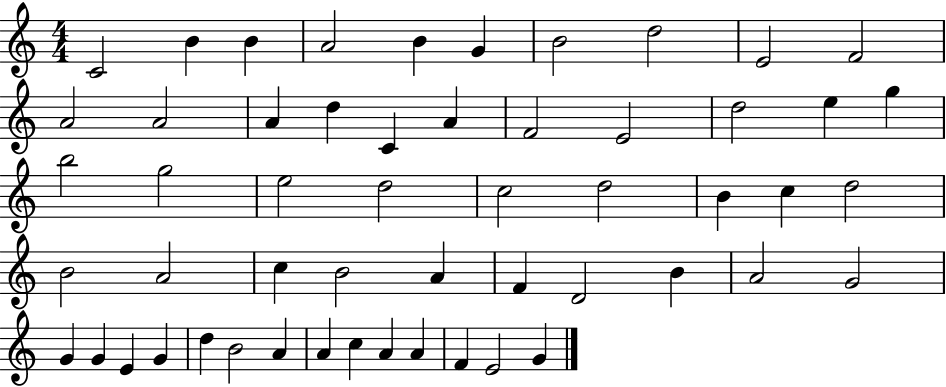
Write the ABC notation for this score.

X:1
T:
M:4/4
L:1/8
K:C
C4 B2 B2 | A4 B2 G2 | B4 d4 | E4 F4 |
A4 A4 | A2 d2 C2 A2 | F4 E4 | d4 e2 g2 |
b4 g4 | e4 d4 | c4 d4 | B2 c2 d4 |
B4 A4 | c2 B4 A2 | F2 D4 B2 | A4 G4 |
G2 G2 E2 G2 | d2 B4 A2 | A2 c2 A2 A2 | F2 E4 G2 |]